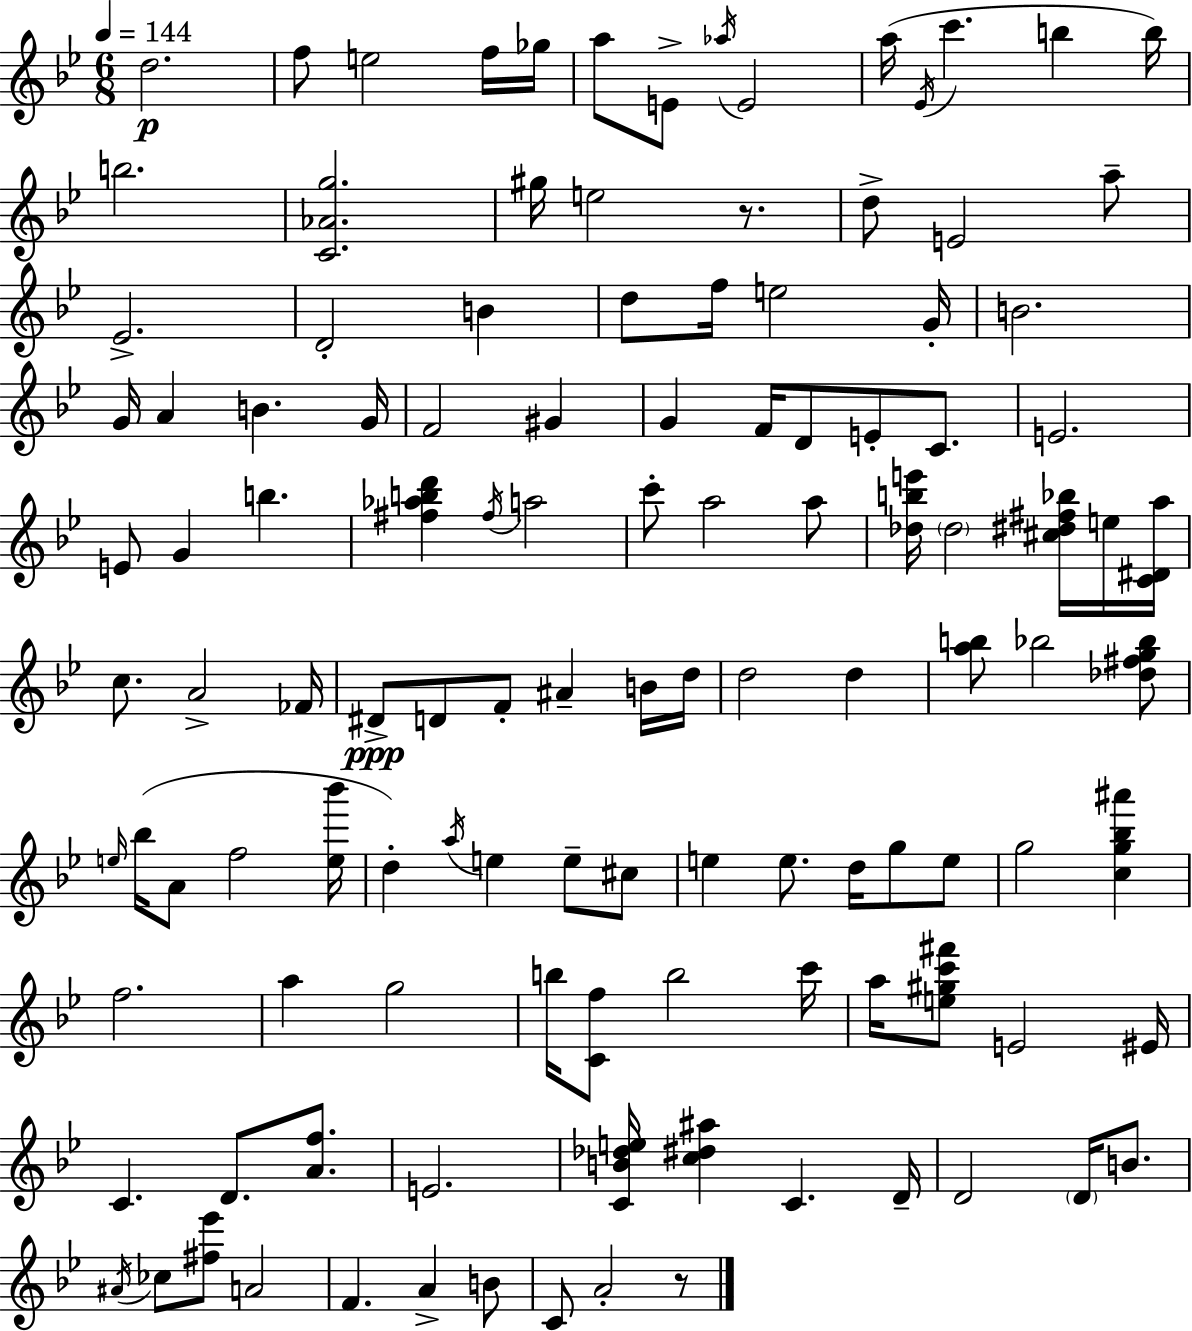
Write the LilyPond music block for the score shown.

{
  \clef treble
  \numericTimeSignature
  \time 6/8
  \key bes \major
  \tempo 4 = 144
  d''2.\p | f''8 e''2 f''16 ges''16 | a''8 e'8-> \acciaccatura { aes''16 } e'2 | a''16( \acciaccatura { ees'16 } c'''4. b''4 b''16) | \break b''2. | <c' aes' g''>2. | gis''16 e''2 r8. | d''8-> e'2 a''8-- | \break ees'2.-> | d'2-. b'4 | d''8 f''16 e''2 g'16-. | b'2. | \break g'16 a'4 b'4. g'16 | f'2 gis'4 | g'4 f'16 d'8 e'8-. c'8. | e'2. | \break e'8 g'4 b''4. | <fis'' aes'' b'' d'''>4 \acciaccatura { fis''16 } a''2 | c'''8-. a''2 a''8 | <des'' b'' e'''>16 \parenthesize des''2 <cis'' dis'' fis'' bes''>16 e''16 <c' dis' a''>16 | \break c''8. a'2-> fes'16 | dis'8->\ppp d'8 f'8-. ais'4-- b'16 d''16 | d''2 d''4 | <a'' b''>8 bes''2 <des'' fis'' g'' bes''>8 | \break \grace { e''16 } bes''16( a'8 f''2 <e'' bes'''>16 | d''4-.) \acciaccatura { a''16 } e''4 e''8-- cis''8 | e''4 e''8. d''16 g''8 e''8 | g''2 <c'' g'' bes'' ais'''>4 | \break f''2. | a''4 g''2 | b''16 <c' f''>8 b''2 c'''16 | a''16 <e'' gis'' c''' fis'''>8 e'2 eis'16 | \break c'4. d'8. <a' f''>8. | e'2. | <c' b' des'' e''>16 <c'' dis'' ais''>4 c'4. d'16-- | d'2 \parenthesize d'16 b'8. | \break \acciaccatura { ais'16 } ces''8 <fis'' ees'''>8 a'2 | f'4. a'4-> b'8 | c'8 a'2-. r8 | \bar "|."
}